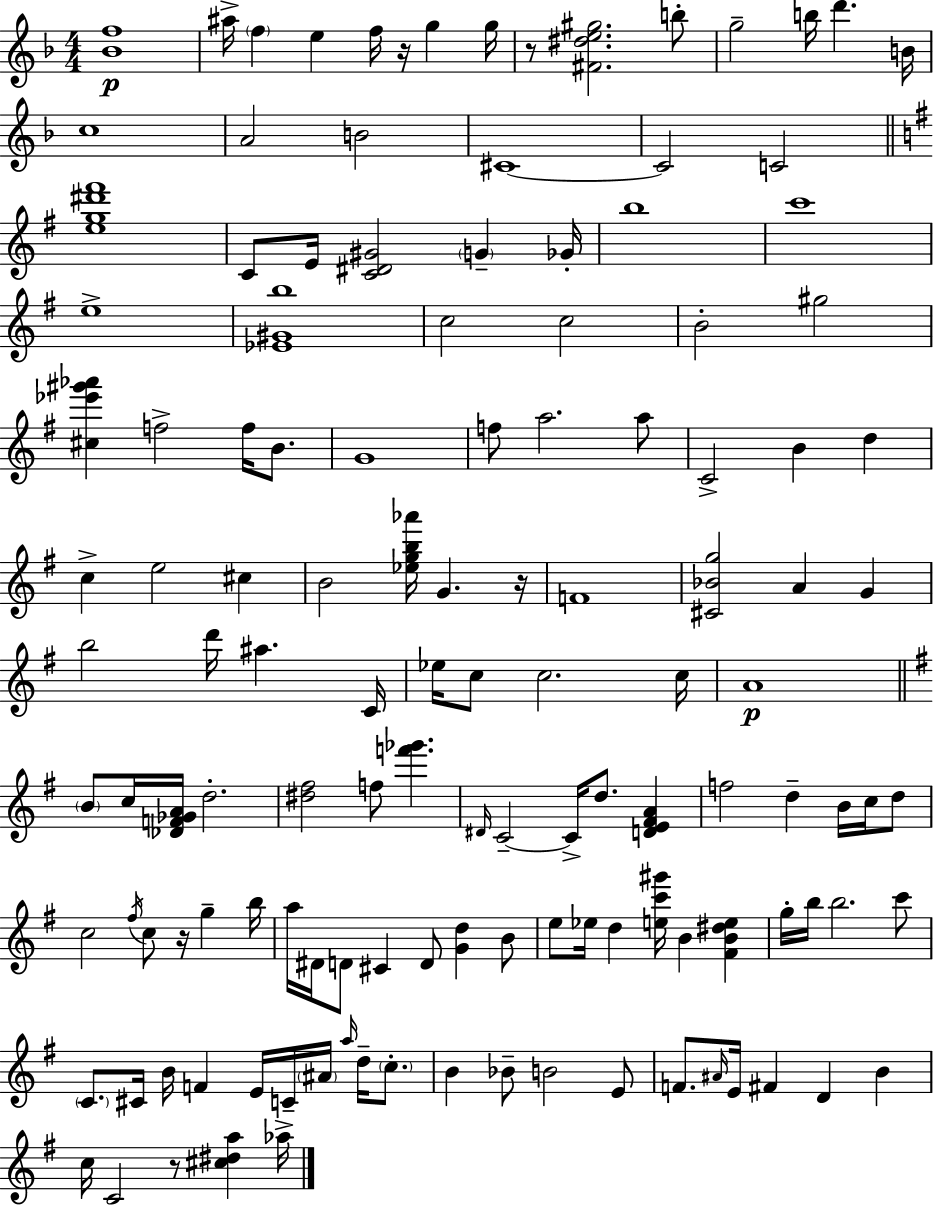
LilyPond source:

{
  \clef treble
  \numericTimeSignature
  \time 4/4
  \key d \minor
  <bes' f''>1\p | ais''16-> \parenthesize f''4 e''4 f''16 r16 g''4 g''16 | r8 <fis' dis'' e'' gis''>2. b''8-. | g''2-- b''16 d'''4. b'16 | \break c''1 | a'2 b'2 | cis'1~ | cis'2 c'2 | \break \bar "||" \break \key g \major <e'' g'' dis''' fis'''>1 | c'8 e'16 <c' dis' gis'>2 \parenthesize g'4-- ges'16-. | b''1 | c'''1 | \break e''1-> | <ees' gis' b''>1 | c''2 c''2 | b'2-. gis''2 | \break <cis'' ees''' gis''' aes'''>4 f''2-> f''16 b'8. | g'1 | f''8 a''2. a''8 | c'2-> b'4 d''4 | \break c''4-> e''2 cis''4 | b'2 <ees'' g'' b'' aes'''>16 g'4. r16 | f'1 | <cis' bes' g''>2 a'4 g'4 | \break b''2 d'''16 ais''4. c'16 | ees''16 c''8 c''2. c''16 | a'1\p | \bar "||" \break \key g \major \parenthesize b'8 c''16 <des' f' ges' a'>16 d''2.-. | <dis'' fis''>2 f''8 <f''' ges'''>4. | \grace { dis'16 } c'2--~ c'16-> d''8. <d' e' fis' a'>4 | f''2 d''4-- b'16 c''16 d''8 | \break c''2 \acciaccatura { fis''16 } c''8 r16 g''4-- b''16 | a''16 dis'16 d'8 cis'4 d'8 <g' d''>4 b'8 | e''8 ees''16 d''4 <e'' c''' gis'''>16 b'4 <fis' b' dis'' e''>4 | g''16-. b''16 b''2. c'''8 | \break \parenthesize c'8. cis'16 b'16 f'4 e'16 c'16-- \parenthesize ais'16 \grace { a''16 } d''16-- \parenthesize c''8.-. | b'4 bes'8-- b'2 e'8 | f'8. \grace { ais'16 } e'16 fis'4 d'4 b'4 | c''16 c'2 r8 <cis'' dis'' a''>4 aes''16-> | \break \bar "|."
}